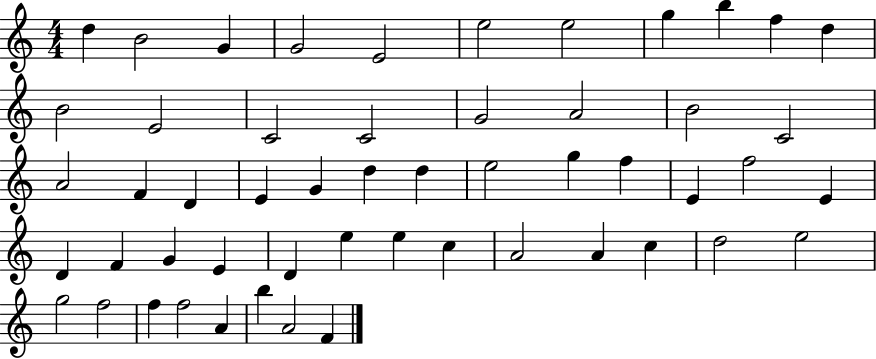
D5/q B4/h G4/q G4/h E4/h E5/h E5/h G5/q B5/q F5/q D5/q B4/h E4/h C4/h C4/h G4/h A4/h B4/h C4/h A4/h F4/q D4/q E4/q G4/q D5/q D5/q E5/h G5/q F5/q E4/q F5/h E4/q D4/q F4/q G4/q E4/q D4/q E5/q E5/q C5/q A4/h A4/q C5/q D5/h E5/h G5/h F5/h F5/q F5/h A4/q B5/q A4/h F4/q